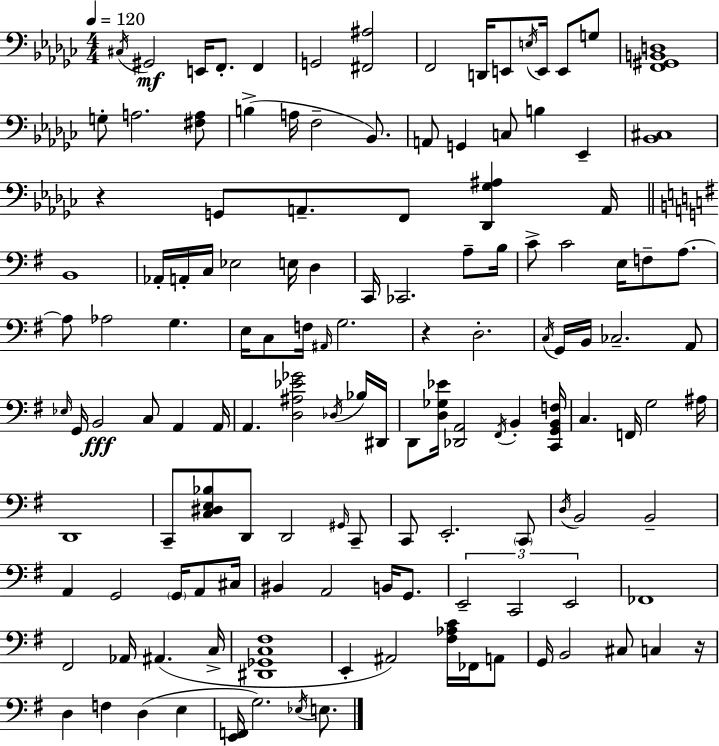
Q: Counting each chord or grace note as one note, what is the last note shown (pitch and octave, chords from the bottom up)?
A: E3